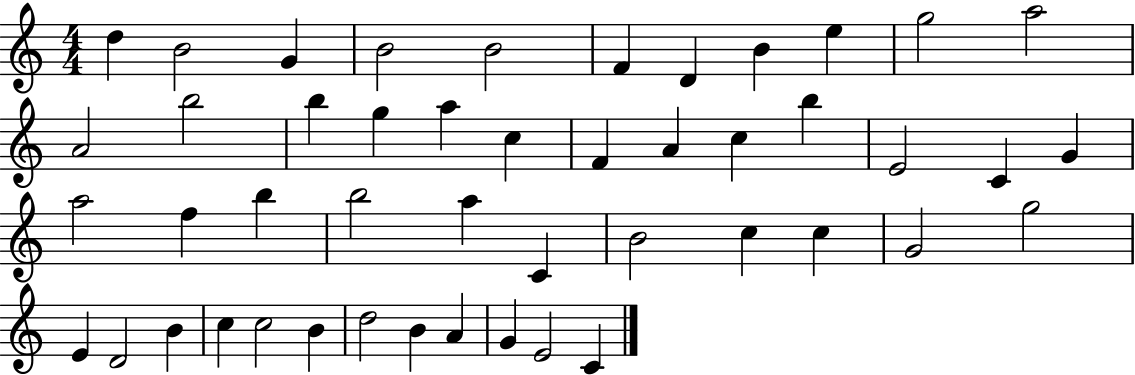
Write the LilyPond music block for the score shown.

{
  \clef treble
  \numericTimeSignature
  \time 4/4
  \key c \major
  d''4 b'2 g'4 | b'2 b'2 | f'4 d'4 b'4 e''4 | g''2 a''2 | \break a'2 b''2 | b''4 g''4 a''4 c''4 | f'4 a'4 c''4 b''4 | e'2 c'4 g'4 | \break a''2 f''4 b''4 | b''2 a''4 c'4 | b'2 c''4 c''4 | g'2 g''2 | \break e'4 d'2 b'4 | c''4 c''2 b'4 | d''2 b'4 a'4 | g'4 e'2 c'4 | \break \bar "|."
}